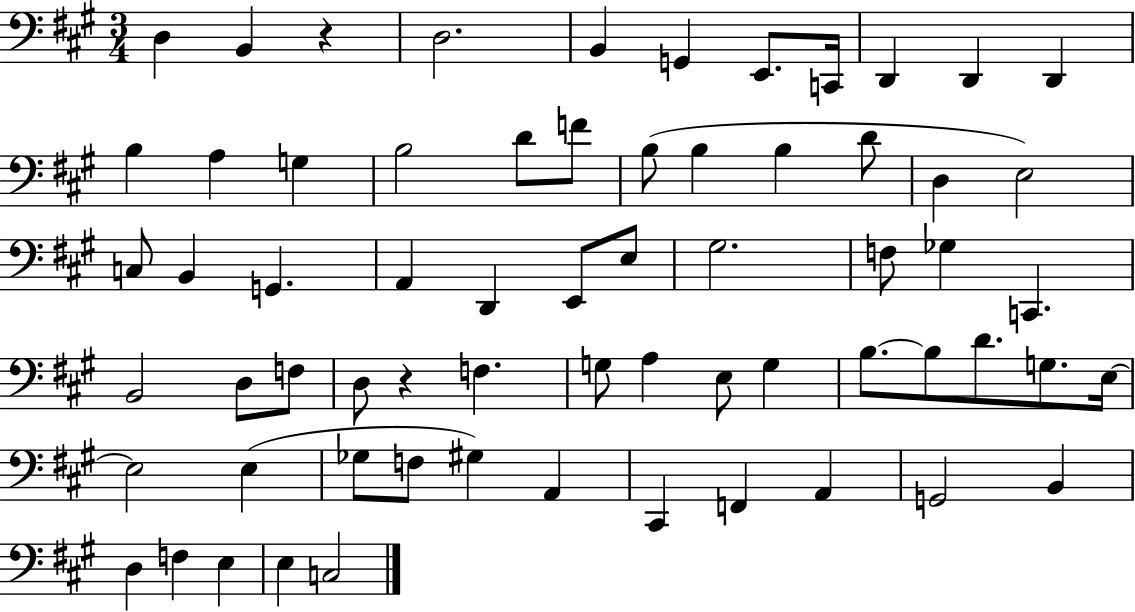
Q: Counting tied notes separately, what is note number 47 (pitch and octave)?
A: E3